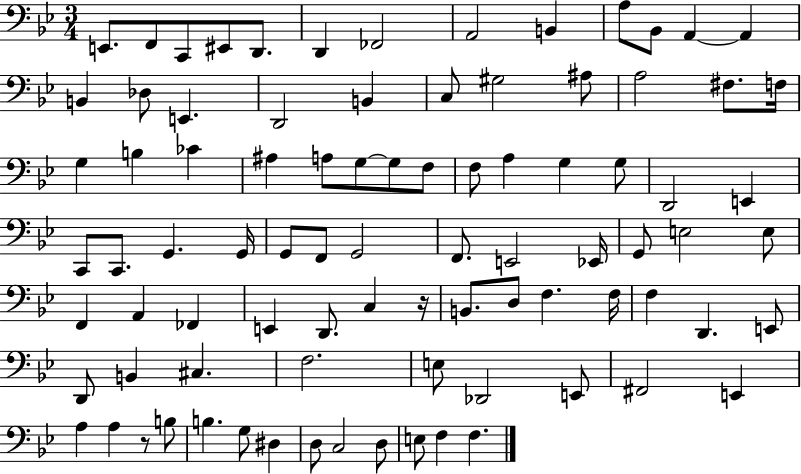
{
  \clef bass
  \numericTimeSignature
  \time 3/4
  \key bes \major
  e,8. f,8 c,8 eis,8 d,8. | d,4 fes,2 | a,2 b,4 | a8 bes,8 a,4~ a,4 | \break b,4 des8 e,4. | d,2 b,4 | c8 gis2 ais8 | a2 fis8. f16 | \break g4 b4 ces'4 | ais4 a8 g8~ g8 f8 | f8 a4 g4 g8 | d,2 e,4 | \break c,8 c,8. g,4. g,16 | g,8 f,8 g,2 | f,8. e,2 ees,16 | g,8 e2 e8 | \break f,4 a,4 fes,4 | e,4 d,8. c4 r16 | b,8. d8 f4. f16 | f4 d,4. e,8 | \break d,8 b,4 cis4. | f2. | e8 des,2 e,8 | fis,2 e,4 | \break a4 a4 r8 b8 | b4. g8 dis4 | d8 c2 d8 | e8 f4 f4. | \break \bar "|."
}